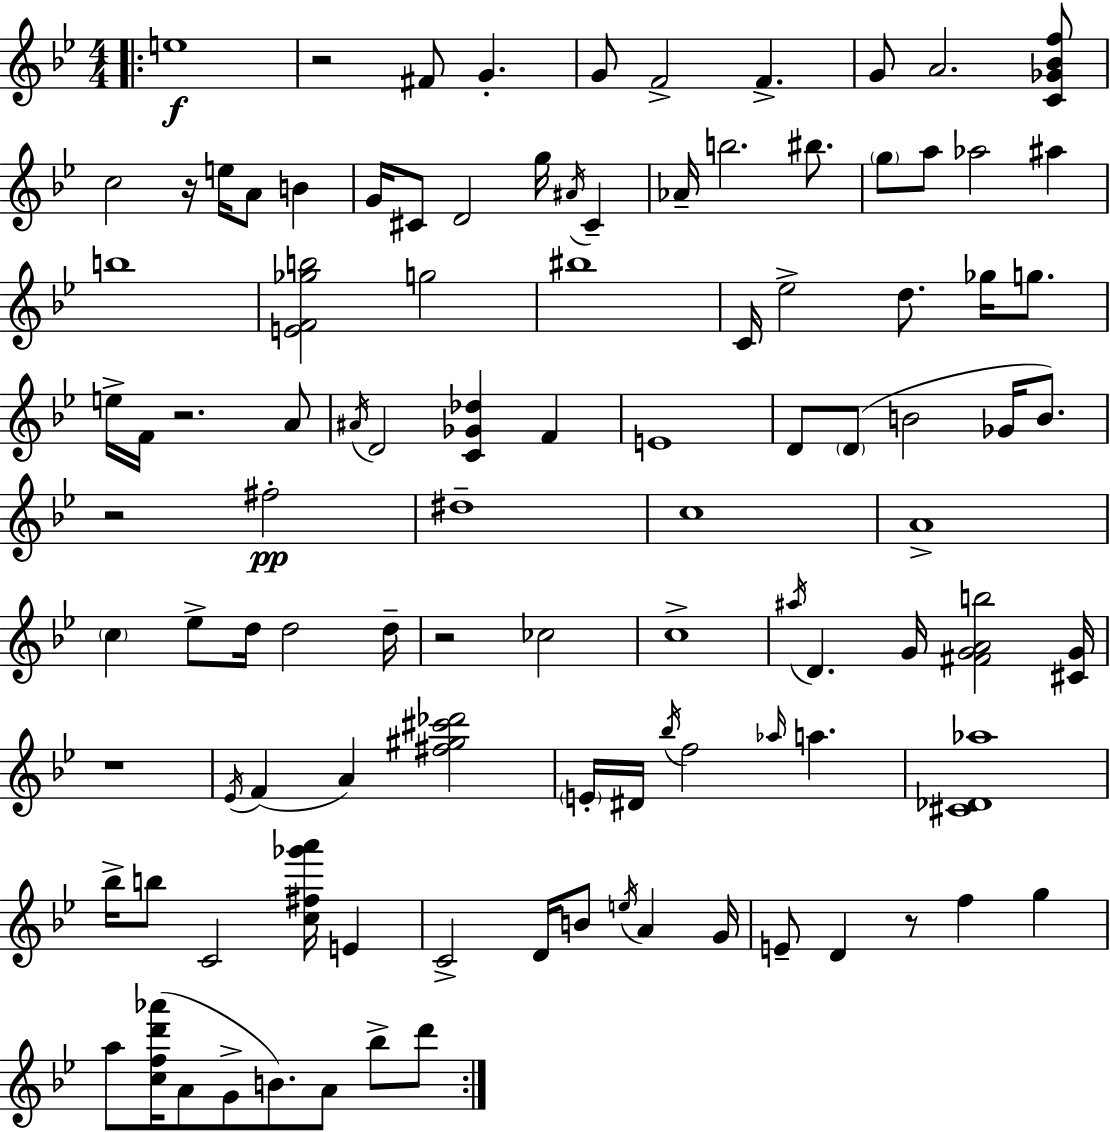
{
  \clef treble
  \numericTimeSignature
  \time 4/4
  \key bes \major
  \repeat volta 2 { \bar ".|:" e''1\f | r2 fis'8 g'4.-. | g'8 f'2-> f'4.-> | g'8 a'2. <c' ges' bes' f''>8 | \break c''2 r16 e''16 a'8 b'4 | g'16 cis'8 d'2 g''16 \acciaccatura { ais'16 } cis'4-- | aes'16-- b''2. bis''8. | \parenthesize g''8 a''8 aes''2 ais''4 | \break b''1 | <e' f' ges'' b''>2 g''2 | bis''1 | c'16 ees''2-> d''8. ges''16 g''8. | \break e''16-> f'16 r2. a'8 | \acciaccatura { ais'16 } d'2 <c' ges' des''>4 f'4 | e'1 | d'8 \parenthesize d'8( b'2 ges'16 b'8.) | \break r2 fis''2-.\pp | dis''1-- | c''1 | a'1-> | \break \parenthesize c''4 ees''8-> d''16 d''2 d''16-- | r2 ces''2 | c''1-> | \acciaccatura { ais''16 } d'4. g'16 <fis' g' a' b''>2 <cis' g'>16 | \break r1 | \acciaccatura { ees'16 }( f'4 a'4) <fis'' gis'' cis''' des'''>2 | \parenthesize e'16-. dis'16 \acciaccatura { bes''16 } f''2 \grace { aes''16 } a''4. | <cis' des' aes''>1 | \break bes''16-> b''8 c'2 <c'' fis'' ges''' a'''>16 e'4 | c'2-> d'16 b'8 \acciaccatura { e''16 } a'4 g'16 | e'8-- d'4 r8 f''4 g''4 | a''8 <c'' f'' d''' aes'''>16( a'8 g'8-> b'8.) a'8 bes''8-> d'''8 | \break }
}